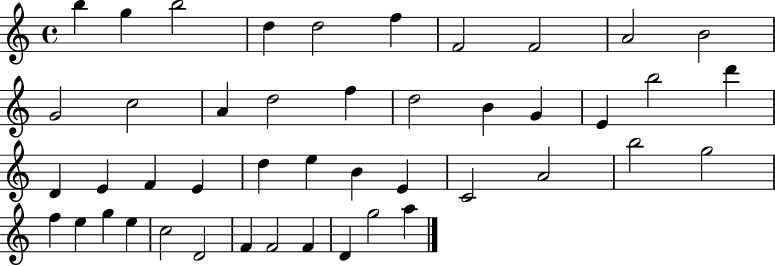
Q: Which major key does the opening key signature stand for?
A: C major